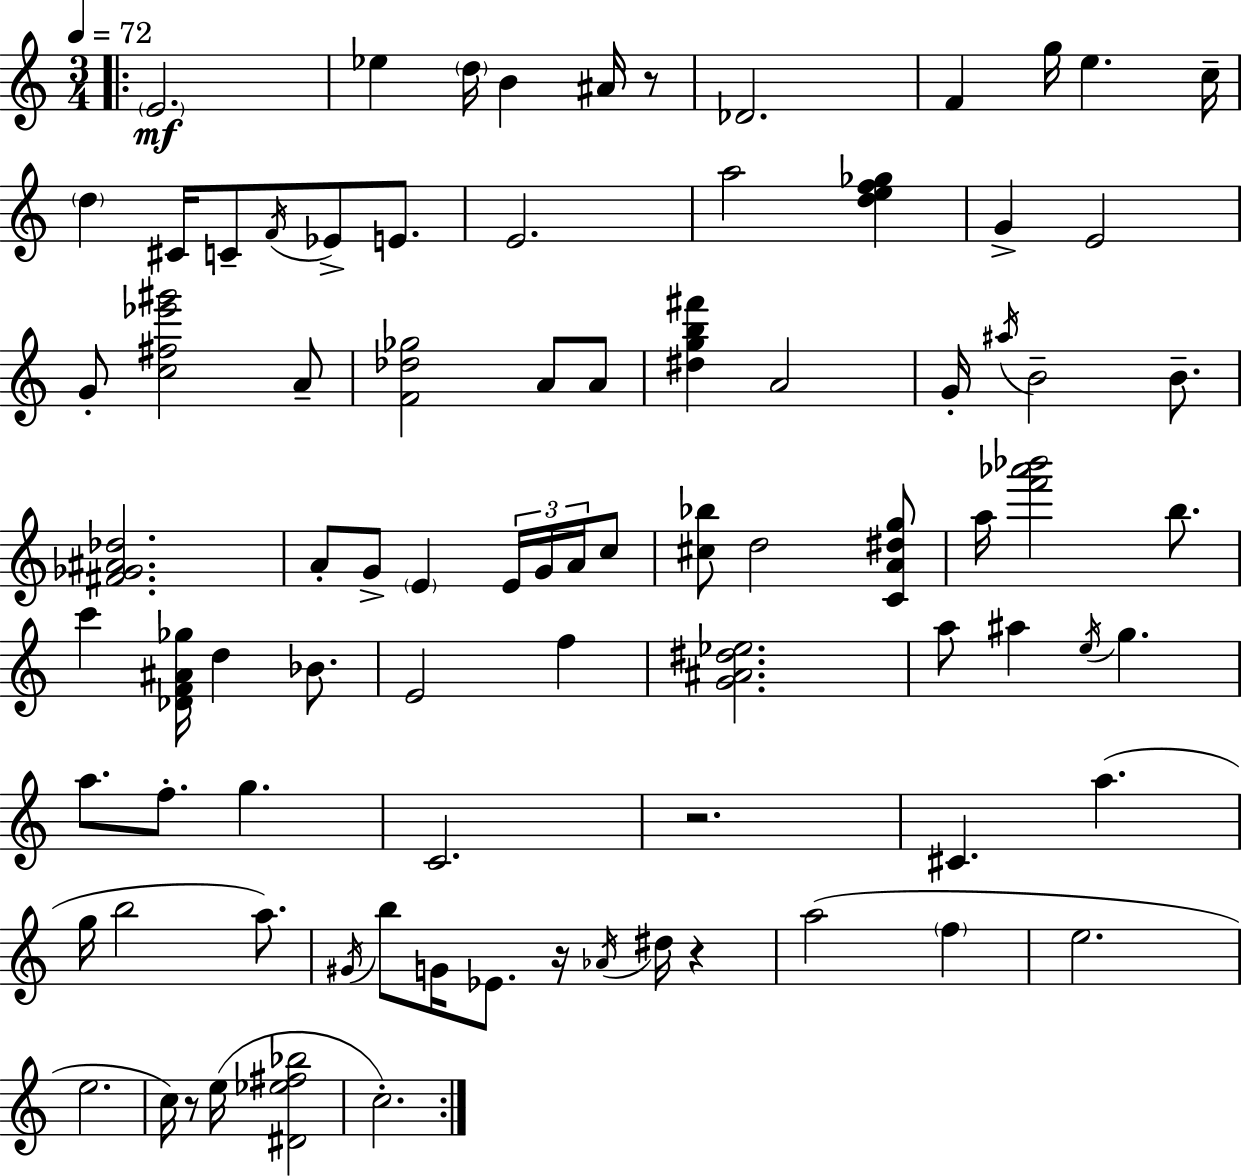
{
  \clef treble
  \numericTimeSignature
  \time 3/4
  \key a \minor
  \tempo 4 = 72
  \repeat volta 2 { \bar ".|:" \parenthesize e'2.\mf | ees''4 \parenthesize d''16 b'4 ais'16 r8 | des'2. | f'4 g''16 e''4. c''16-- | \break \parenthesize d''4 cis'16 c'8-- \acciaccatura { f'16 } ees'8-> e'8. | e'2. | a''2 <d'' e'' f'' ges''>4 | g'4-> e'2 | \break g'8-. <c'' fis'' ees''' gis'''>2 a'8-- | <f' des'' ges''>2 a'8 a'8 | <dis'' g'' b'' fis'''>4 a'2 | g'16-. \acciaccatura { ais''16 } b'2-- b'8.-- | \break <fis' ges' ais' des''>2. | a'8-. g'8-> \parenthesize e'4 \tuplet 3/2 { e'16 g'16 a'16 } c''8 | <cis'' bes''>8 d''2 <c' a' dis'' g''>8 | a''16 <f''' aes''' bes'''>2 b''8. | \break c'''4 <des' f' ais' ges''>16 d''4 bes'8. | e'2 f''4 | <g' ais' dis'' ees''>2. | a''8 ais''4 \acciaccatura { e''16 } g''4. | \break a''8. f''8.-. g''4. | c'2. | r2. | cis'4. a''4.( | \break g''16 b''2 a''8.) | \acciaccatura { gis'16 } b''8 g'16 ees'8. r16 \acciaccatura { aes'16 } dis''16 r4 | a''2( \parenthesize f''4 | e''2. | \break e''2. | c''16) r8 e''16( <dis' ees'' fis'' bes''>2 | c''2.-.) | }
}